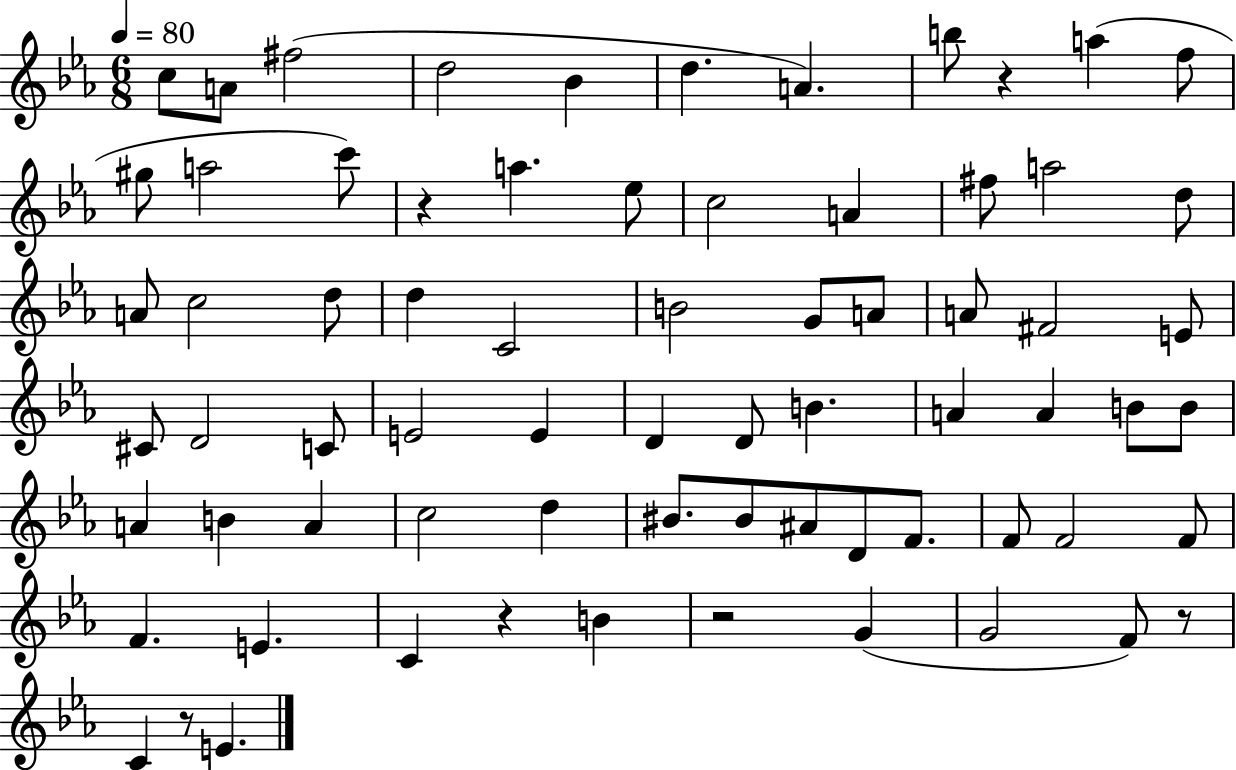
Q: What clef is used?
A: treble